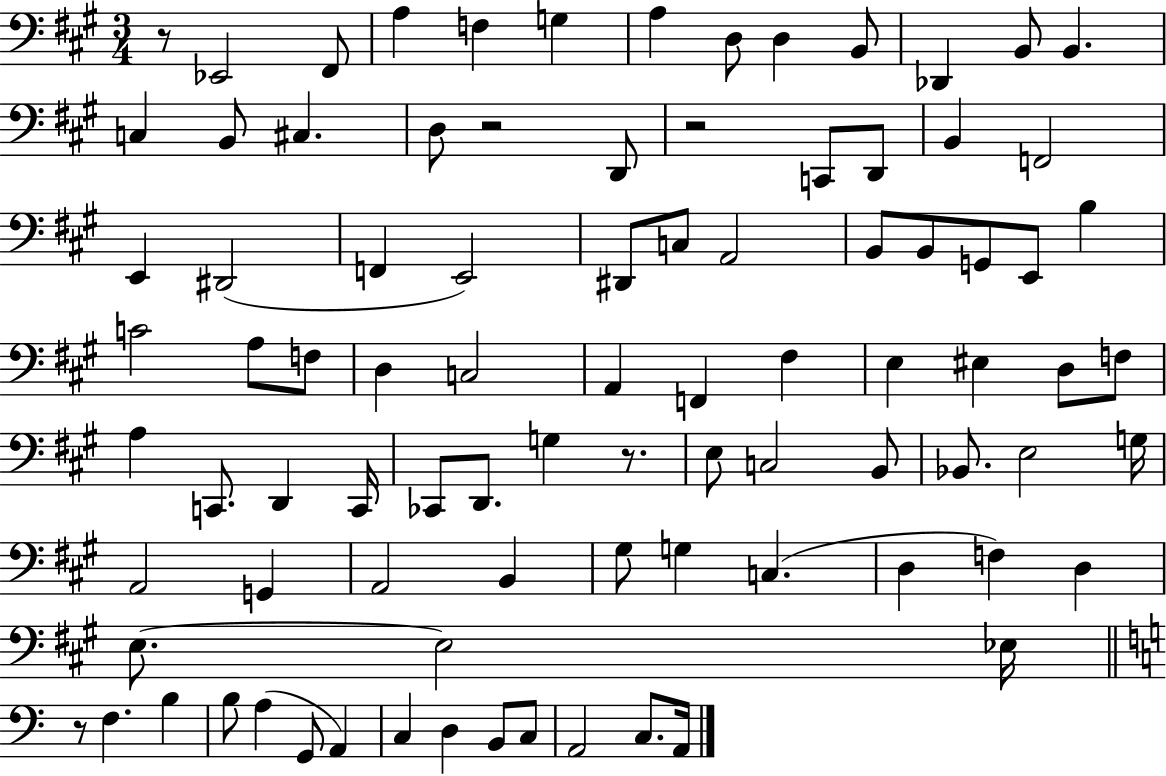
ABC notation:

X:1
T:
M:3/4
L:1/8
K:A clef=bass
z _E,,4 F,, | A,2 =F,2 =G,2 | A,2 D, D,2 B,, | _D,,2 B,, B,,3 |
=C,2 B,, ^C,3 | D, z4 D,, | z4 =C,, D,, | B,,2 =F,,4 |
E,,2 (^D,,4 | =F,,2 E,,4) | ^D,, =C, A,,4 | B,, B,, =G,, E,, B,2 |
=C4 A, =F, | D,2 =C,4 | A,,2 =F,,2 ^F,2 | E,2 ^E,2 D, =F, |
A,2 =C,,3/2 D,,2 =C,,/2 | _C,, D,,3/2 =G,2 z3/2 | E, =C,4 B,, | _B,,3/2 E,4 =G,/2 |
A,,4 =G,,2 | A,,4 B,,2 | G, =G,2 (=C,3 | D,2 =F,2) D,2 |
E,3/2- E,4 _E,/2 ||
K:C clef=bass
z F,3 B,2 | B, (A,2 G,, A,,2) | C,2 D,2 B,, C, | A,,4 C,3/2 A,,/2 |]